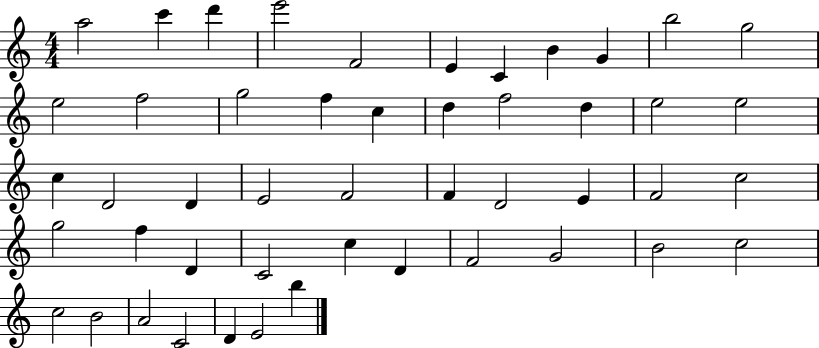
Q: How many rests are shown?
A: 0